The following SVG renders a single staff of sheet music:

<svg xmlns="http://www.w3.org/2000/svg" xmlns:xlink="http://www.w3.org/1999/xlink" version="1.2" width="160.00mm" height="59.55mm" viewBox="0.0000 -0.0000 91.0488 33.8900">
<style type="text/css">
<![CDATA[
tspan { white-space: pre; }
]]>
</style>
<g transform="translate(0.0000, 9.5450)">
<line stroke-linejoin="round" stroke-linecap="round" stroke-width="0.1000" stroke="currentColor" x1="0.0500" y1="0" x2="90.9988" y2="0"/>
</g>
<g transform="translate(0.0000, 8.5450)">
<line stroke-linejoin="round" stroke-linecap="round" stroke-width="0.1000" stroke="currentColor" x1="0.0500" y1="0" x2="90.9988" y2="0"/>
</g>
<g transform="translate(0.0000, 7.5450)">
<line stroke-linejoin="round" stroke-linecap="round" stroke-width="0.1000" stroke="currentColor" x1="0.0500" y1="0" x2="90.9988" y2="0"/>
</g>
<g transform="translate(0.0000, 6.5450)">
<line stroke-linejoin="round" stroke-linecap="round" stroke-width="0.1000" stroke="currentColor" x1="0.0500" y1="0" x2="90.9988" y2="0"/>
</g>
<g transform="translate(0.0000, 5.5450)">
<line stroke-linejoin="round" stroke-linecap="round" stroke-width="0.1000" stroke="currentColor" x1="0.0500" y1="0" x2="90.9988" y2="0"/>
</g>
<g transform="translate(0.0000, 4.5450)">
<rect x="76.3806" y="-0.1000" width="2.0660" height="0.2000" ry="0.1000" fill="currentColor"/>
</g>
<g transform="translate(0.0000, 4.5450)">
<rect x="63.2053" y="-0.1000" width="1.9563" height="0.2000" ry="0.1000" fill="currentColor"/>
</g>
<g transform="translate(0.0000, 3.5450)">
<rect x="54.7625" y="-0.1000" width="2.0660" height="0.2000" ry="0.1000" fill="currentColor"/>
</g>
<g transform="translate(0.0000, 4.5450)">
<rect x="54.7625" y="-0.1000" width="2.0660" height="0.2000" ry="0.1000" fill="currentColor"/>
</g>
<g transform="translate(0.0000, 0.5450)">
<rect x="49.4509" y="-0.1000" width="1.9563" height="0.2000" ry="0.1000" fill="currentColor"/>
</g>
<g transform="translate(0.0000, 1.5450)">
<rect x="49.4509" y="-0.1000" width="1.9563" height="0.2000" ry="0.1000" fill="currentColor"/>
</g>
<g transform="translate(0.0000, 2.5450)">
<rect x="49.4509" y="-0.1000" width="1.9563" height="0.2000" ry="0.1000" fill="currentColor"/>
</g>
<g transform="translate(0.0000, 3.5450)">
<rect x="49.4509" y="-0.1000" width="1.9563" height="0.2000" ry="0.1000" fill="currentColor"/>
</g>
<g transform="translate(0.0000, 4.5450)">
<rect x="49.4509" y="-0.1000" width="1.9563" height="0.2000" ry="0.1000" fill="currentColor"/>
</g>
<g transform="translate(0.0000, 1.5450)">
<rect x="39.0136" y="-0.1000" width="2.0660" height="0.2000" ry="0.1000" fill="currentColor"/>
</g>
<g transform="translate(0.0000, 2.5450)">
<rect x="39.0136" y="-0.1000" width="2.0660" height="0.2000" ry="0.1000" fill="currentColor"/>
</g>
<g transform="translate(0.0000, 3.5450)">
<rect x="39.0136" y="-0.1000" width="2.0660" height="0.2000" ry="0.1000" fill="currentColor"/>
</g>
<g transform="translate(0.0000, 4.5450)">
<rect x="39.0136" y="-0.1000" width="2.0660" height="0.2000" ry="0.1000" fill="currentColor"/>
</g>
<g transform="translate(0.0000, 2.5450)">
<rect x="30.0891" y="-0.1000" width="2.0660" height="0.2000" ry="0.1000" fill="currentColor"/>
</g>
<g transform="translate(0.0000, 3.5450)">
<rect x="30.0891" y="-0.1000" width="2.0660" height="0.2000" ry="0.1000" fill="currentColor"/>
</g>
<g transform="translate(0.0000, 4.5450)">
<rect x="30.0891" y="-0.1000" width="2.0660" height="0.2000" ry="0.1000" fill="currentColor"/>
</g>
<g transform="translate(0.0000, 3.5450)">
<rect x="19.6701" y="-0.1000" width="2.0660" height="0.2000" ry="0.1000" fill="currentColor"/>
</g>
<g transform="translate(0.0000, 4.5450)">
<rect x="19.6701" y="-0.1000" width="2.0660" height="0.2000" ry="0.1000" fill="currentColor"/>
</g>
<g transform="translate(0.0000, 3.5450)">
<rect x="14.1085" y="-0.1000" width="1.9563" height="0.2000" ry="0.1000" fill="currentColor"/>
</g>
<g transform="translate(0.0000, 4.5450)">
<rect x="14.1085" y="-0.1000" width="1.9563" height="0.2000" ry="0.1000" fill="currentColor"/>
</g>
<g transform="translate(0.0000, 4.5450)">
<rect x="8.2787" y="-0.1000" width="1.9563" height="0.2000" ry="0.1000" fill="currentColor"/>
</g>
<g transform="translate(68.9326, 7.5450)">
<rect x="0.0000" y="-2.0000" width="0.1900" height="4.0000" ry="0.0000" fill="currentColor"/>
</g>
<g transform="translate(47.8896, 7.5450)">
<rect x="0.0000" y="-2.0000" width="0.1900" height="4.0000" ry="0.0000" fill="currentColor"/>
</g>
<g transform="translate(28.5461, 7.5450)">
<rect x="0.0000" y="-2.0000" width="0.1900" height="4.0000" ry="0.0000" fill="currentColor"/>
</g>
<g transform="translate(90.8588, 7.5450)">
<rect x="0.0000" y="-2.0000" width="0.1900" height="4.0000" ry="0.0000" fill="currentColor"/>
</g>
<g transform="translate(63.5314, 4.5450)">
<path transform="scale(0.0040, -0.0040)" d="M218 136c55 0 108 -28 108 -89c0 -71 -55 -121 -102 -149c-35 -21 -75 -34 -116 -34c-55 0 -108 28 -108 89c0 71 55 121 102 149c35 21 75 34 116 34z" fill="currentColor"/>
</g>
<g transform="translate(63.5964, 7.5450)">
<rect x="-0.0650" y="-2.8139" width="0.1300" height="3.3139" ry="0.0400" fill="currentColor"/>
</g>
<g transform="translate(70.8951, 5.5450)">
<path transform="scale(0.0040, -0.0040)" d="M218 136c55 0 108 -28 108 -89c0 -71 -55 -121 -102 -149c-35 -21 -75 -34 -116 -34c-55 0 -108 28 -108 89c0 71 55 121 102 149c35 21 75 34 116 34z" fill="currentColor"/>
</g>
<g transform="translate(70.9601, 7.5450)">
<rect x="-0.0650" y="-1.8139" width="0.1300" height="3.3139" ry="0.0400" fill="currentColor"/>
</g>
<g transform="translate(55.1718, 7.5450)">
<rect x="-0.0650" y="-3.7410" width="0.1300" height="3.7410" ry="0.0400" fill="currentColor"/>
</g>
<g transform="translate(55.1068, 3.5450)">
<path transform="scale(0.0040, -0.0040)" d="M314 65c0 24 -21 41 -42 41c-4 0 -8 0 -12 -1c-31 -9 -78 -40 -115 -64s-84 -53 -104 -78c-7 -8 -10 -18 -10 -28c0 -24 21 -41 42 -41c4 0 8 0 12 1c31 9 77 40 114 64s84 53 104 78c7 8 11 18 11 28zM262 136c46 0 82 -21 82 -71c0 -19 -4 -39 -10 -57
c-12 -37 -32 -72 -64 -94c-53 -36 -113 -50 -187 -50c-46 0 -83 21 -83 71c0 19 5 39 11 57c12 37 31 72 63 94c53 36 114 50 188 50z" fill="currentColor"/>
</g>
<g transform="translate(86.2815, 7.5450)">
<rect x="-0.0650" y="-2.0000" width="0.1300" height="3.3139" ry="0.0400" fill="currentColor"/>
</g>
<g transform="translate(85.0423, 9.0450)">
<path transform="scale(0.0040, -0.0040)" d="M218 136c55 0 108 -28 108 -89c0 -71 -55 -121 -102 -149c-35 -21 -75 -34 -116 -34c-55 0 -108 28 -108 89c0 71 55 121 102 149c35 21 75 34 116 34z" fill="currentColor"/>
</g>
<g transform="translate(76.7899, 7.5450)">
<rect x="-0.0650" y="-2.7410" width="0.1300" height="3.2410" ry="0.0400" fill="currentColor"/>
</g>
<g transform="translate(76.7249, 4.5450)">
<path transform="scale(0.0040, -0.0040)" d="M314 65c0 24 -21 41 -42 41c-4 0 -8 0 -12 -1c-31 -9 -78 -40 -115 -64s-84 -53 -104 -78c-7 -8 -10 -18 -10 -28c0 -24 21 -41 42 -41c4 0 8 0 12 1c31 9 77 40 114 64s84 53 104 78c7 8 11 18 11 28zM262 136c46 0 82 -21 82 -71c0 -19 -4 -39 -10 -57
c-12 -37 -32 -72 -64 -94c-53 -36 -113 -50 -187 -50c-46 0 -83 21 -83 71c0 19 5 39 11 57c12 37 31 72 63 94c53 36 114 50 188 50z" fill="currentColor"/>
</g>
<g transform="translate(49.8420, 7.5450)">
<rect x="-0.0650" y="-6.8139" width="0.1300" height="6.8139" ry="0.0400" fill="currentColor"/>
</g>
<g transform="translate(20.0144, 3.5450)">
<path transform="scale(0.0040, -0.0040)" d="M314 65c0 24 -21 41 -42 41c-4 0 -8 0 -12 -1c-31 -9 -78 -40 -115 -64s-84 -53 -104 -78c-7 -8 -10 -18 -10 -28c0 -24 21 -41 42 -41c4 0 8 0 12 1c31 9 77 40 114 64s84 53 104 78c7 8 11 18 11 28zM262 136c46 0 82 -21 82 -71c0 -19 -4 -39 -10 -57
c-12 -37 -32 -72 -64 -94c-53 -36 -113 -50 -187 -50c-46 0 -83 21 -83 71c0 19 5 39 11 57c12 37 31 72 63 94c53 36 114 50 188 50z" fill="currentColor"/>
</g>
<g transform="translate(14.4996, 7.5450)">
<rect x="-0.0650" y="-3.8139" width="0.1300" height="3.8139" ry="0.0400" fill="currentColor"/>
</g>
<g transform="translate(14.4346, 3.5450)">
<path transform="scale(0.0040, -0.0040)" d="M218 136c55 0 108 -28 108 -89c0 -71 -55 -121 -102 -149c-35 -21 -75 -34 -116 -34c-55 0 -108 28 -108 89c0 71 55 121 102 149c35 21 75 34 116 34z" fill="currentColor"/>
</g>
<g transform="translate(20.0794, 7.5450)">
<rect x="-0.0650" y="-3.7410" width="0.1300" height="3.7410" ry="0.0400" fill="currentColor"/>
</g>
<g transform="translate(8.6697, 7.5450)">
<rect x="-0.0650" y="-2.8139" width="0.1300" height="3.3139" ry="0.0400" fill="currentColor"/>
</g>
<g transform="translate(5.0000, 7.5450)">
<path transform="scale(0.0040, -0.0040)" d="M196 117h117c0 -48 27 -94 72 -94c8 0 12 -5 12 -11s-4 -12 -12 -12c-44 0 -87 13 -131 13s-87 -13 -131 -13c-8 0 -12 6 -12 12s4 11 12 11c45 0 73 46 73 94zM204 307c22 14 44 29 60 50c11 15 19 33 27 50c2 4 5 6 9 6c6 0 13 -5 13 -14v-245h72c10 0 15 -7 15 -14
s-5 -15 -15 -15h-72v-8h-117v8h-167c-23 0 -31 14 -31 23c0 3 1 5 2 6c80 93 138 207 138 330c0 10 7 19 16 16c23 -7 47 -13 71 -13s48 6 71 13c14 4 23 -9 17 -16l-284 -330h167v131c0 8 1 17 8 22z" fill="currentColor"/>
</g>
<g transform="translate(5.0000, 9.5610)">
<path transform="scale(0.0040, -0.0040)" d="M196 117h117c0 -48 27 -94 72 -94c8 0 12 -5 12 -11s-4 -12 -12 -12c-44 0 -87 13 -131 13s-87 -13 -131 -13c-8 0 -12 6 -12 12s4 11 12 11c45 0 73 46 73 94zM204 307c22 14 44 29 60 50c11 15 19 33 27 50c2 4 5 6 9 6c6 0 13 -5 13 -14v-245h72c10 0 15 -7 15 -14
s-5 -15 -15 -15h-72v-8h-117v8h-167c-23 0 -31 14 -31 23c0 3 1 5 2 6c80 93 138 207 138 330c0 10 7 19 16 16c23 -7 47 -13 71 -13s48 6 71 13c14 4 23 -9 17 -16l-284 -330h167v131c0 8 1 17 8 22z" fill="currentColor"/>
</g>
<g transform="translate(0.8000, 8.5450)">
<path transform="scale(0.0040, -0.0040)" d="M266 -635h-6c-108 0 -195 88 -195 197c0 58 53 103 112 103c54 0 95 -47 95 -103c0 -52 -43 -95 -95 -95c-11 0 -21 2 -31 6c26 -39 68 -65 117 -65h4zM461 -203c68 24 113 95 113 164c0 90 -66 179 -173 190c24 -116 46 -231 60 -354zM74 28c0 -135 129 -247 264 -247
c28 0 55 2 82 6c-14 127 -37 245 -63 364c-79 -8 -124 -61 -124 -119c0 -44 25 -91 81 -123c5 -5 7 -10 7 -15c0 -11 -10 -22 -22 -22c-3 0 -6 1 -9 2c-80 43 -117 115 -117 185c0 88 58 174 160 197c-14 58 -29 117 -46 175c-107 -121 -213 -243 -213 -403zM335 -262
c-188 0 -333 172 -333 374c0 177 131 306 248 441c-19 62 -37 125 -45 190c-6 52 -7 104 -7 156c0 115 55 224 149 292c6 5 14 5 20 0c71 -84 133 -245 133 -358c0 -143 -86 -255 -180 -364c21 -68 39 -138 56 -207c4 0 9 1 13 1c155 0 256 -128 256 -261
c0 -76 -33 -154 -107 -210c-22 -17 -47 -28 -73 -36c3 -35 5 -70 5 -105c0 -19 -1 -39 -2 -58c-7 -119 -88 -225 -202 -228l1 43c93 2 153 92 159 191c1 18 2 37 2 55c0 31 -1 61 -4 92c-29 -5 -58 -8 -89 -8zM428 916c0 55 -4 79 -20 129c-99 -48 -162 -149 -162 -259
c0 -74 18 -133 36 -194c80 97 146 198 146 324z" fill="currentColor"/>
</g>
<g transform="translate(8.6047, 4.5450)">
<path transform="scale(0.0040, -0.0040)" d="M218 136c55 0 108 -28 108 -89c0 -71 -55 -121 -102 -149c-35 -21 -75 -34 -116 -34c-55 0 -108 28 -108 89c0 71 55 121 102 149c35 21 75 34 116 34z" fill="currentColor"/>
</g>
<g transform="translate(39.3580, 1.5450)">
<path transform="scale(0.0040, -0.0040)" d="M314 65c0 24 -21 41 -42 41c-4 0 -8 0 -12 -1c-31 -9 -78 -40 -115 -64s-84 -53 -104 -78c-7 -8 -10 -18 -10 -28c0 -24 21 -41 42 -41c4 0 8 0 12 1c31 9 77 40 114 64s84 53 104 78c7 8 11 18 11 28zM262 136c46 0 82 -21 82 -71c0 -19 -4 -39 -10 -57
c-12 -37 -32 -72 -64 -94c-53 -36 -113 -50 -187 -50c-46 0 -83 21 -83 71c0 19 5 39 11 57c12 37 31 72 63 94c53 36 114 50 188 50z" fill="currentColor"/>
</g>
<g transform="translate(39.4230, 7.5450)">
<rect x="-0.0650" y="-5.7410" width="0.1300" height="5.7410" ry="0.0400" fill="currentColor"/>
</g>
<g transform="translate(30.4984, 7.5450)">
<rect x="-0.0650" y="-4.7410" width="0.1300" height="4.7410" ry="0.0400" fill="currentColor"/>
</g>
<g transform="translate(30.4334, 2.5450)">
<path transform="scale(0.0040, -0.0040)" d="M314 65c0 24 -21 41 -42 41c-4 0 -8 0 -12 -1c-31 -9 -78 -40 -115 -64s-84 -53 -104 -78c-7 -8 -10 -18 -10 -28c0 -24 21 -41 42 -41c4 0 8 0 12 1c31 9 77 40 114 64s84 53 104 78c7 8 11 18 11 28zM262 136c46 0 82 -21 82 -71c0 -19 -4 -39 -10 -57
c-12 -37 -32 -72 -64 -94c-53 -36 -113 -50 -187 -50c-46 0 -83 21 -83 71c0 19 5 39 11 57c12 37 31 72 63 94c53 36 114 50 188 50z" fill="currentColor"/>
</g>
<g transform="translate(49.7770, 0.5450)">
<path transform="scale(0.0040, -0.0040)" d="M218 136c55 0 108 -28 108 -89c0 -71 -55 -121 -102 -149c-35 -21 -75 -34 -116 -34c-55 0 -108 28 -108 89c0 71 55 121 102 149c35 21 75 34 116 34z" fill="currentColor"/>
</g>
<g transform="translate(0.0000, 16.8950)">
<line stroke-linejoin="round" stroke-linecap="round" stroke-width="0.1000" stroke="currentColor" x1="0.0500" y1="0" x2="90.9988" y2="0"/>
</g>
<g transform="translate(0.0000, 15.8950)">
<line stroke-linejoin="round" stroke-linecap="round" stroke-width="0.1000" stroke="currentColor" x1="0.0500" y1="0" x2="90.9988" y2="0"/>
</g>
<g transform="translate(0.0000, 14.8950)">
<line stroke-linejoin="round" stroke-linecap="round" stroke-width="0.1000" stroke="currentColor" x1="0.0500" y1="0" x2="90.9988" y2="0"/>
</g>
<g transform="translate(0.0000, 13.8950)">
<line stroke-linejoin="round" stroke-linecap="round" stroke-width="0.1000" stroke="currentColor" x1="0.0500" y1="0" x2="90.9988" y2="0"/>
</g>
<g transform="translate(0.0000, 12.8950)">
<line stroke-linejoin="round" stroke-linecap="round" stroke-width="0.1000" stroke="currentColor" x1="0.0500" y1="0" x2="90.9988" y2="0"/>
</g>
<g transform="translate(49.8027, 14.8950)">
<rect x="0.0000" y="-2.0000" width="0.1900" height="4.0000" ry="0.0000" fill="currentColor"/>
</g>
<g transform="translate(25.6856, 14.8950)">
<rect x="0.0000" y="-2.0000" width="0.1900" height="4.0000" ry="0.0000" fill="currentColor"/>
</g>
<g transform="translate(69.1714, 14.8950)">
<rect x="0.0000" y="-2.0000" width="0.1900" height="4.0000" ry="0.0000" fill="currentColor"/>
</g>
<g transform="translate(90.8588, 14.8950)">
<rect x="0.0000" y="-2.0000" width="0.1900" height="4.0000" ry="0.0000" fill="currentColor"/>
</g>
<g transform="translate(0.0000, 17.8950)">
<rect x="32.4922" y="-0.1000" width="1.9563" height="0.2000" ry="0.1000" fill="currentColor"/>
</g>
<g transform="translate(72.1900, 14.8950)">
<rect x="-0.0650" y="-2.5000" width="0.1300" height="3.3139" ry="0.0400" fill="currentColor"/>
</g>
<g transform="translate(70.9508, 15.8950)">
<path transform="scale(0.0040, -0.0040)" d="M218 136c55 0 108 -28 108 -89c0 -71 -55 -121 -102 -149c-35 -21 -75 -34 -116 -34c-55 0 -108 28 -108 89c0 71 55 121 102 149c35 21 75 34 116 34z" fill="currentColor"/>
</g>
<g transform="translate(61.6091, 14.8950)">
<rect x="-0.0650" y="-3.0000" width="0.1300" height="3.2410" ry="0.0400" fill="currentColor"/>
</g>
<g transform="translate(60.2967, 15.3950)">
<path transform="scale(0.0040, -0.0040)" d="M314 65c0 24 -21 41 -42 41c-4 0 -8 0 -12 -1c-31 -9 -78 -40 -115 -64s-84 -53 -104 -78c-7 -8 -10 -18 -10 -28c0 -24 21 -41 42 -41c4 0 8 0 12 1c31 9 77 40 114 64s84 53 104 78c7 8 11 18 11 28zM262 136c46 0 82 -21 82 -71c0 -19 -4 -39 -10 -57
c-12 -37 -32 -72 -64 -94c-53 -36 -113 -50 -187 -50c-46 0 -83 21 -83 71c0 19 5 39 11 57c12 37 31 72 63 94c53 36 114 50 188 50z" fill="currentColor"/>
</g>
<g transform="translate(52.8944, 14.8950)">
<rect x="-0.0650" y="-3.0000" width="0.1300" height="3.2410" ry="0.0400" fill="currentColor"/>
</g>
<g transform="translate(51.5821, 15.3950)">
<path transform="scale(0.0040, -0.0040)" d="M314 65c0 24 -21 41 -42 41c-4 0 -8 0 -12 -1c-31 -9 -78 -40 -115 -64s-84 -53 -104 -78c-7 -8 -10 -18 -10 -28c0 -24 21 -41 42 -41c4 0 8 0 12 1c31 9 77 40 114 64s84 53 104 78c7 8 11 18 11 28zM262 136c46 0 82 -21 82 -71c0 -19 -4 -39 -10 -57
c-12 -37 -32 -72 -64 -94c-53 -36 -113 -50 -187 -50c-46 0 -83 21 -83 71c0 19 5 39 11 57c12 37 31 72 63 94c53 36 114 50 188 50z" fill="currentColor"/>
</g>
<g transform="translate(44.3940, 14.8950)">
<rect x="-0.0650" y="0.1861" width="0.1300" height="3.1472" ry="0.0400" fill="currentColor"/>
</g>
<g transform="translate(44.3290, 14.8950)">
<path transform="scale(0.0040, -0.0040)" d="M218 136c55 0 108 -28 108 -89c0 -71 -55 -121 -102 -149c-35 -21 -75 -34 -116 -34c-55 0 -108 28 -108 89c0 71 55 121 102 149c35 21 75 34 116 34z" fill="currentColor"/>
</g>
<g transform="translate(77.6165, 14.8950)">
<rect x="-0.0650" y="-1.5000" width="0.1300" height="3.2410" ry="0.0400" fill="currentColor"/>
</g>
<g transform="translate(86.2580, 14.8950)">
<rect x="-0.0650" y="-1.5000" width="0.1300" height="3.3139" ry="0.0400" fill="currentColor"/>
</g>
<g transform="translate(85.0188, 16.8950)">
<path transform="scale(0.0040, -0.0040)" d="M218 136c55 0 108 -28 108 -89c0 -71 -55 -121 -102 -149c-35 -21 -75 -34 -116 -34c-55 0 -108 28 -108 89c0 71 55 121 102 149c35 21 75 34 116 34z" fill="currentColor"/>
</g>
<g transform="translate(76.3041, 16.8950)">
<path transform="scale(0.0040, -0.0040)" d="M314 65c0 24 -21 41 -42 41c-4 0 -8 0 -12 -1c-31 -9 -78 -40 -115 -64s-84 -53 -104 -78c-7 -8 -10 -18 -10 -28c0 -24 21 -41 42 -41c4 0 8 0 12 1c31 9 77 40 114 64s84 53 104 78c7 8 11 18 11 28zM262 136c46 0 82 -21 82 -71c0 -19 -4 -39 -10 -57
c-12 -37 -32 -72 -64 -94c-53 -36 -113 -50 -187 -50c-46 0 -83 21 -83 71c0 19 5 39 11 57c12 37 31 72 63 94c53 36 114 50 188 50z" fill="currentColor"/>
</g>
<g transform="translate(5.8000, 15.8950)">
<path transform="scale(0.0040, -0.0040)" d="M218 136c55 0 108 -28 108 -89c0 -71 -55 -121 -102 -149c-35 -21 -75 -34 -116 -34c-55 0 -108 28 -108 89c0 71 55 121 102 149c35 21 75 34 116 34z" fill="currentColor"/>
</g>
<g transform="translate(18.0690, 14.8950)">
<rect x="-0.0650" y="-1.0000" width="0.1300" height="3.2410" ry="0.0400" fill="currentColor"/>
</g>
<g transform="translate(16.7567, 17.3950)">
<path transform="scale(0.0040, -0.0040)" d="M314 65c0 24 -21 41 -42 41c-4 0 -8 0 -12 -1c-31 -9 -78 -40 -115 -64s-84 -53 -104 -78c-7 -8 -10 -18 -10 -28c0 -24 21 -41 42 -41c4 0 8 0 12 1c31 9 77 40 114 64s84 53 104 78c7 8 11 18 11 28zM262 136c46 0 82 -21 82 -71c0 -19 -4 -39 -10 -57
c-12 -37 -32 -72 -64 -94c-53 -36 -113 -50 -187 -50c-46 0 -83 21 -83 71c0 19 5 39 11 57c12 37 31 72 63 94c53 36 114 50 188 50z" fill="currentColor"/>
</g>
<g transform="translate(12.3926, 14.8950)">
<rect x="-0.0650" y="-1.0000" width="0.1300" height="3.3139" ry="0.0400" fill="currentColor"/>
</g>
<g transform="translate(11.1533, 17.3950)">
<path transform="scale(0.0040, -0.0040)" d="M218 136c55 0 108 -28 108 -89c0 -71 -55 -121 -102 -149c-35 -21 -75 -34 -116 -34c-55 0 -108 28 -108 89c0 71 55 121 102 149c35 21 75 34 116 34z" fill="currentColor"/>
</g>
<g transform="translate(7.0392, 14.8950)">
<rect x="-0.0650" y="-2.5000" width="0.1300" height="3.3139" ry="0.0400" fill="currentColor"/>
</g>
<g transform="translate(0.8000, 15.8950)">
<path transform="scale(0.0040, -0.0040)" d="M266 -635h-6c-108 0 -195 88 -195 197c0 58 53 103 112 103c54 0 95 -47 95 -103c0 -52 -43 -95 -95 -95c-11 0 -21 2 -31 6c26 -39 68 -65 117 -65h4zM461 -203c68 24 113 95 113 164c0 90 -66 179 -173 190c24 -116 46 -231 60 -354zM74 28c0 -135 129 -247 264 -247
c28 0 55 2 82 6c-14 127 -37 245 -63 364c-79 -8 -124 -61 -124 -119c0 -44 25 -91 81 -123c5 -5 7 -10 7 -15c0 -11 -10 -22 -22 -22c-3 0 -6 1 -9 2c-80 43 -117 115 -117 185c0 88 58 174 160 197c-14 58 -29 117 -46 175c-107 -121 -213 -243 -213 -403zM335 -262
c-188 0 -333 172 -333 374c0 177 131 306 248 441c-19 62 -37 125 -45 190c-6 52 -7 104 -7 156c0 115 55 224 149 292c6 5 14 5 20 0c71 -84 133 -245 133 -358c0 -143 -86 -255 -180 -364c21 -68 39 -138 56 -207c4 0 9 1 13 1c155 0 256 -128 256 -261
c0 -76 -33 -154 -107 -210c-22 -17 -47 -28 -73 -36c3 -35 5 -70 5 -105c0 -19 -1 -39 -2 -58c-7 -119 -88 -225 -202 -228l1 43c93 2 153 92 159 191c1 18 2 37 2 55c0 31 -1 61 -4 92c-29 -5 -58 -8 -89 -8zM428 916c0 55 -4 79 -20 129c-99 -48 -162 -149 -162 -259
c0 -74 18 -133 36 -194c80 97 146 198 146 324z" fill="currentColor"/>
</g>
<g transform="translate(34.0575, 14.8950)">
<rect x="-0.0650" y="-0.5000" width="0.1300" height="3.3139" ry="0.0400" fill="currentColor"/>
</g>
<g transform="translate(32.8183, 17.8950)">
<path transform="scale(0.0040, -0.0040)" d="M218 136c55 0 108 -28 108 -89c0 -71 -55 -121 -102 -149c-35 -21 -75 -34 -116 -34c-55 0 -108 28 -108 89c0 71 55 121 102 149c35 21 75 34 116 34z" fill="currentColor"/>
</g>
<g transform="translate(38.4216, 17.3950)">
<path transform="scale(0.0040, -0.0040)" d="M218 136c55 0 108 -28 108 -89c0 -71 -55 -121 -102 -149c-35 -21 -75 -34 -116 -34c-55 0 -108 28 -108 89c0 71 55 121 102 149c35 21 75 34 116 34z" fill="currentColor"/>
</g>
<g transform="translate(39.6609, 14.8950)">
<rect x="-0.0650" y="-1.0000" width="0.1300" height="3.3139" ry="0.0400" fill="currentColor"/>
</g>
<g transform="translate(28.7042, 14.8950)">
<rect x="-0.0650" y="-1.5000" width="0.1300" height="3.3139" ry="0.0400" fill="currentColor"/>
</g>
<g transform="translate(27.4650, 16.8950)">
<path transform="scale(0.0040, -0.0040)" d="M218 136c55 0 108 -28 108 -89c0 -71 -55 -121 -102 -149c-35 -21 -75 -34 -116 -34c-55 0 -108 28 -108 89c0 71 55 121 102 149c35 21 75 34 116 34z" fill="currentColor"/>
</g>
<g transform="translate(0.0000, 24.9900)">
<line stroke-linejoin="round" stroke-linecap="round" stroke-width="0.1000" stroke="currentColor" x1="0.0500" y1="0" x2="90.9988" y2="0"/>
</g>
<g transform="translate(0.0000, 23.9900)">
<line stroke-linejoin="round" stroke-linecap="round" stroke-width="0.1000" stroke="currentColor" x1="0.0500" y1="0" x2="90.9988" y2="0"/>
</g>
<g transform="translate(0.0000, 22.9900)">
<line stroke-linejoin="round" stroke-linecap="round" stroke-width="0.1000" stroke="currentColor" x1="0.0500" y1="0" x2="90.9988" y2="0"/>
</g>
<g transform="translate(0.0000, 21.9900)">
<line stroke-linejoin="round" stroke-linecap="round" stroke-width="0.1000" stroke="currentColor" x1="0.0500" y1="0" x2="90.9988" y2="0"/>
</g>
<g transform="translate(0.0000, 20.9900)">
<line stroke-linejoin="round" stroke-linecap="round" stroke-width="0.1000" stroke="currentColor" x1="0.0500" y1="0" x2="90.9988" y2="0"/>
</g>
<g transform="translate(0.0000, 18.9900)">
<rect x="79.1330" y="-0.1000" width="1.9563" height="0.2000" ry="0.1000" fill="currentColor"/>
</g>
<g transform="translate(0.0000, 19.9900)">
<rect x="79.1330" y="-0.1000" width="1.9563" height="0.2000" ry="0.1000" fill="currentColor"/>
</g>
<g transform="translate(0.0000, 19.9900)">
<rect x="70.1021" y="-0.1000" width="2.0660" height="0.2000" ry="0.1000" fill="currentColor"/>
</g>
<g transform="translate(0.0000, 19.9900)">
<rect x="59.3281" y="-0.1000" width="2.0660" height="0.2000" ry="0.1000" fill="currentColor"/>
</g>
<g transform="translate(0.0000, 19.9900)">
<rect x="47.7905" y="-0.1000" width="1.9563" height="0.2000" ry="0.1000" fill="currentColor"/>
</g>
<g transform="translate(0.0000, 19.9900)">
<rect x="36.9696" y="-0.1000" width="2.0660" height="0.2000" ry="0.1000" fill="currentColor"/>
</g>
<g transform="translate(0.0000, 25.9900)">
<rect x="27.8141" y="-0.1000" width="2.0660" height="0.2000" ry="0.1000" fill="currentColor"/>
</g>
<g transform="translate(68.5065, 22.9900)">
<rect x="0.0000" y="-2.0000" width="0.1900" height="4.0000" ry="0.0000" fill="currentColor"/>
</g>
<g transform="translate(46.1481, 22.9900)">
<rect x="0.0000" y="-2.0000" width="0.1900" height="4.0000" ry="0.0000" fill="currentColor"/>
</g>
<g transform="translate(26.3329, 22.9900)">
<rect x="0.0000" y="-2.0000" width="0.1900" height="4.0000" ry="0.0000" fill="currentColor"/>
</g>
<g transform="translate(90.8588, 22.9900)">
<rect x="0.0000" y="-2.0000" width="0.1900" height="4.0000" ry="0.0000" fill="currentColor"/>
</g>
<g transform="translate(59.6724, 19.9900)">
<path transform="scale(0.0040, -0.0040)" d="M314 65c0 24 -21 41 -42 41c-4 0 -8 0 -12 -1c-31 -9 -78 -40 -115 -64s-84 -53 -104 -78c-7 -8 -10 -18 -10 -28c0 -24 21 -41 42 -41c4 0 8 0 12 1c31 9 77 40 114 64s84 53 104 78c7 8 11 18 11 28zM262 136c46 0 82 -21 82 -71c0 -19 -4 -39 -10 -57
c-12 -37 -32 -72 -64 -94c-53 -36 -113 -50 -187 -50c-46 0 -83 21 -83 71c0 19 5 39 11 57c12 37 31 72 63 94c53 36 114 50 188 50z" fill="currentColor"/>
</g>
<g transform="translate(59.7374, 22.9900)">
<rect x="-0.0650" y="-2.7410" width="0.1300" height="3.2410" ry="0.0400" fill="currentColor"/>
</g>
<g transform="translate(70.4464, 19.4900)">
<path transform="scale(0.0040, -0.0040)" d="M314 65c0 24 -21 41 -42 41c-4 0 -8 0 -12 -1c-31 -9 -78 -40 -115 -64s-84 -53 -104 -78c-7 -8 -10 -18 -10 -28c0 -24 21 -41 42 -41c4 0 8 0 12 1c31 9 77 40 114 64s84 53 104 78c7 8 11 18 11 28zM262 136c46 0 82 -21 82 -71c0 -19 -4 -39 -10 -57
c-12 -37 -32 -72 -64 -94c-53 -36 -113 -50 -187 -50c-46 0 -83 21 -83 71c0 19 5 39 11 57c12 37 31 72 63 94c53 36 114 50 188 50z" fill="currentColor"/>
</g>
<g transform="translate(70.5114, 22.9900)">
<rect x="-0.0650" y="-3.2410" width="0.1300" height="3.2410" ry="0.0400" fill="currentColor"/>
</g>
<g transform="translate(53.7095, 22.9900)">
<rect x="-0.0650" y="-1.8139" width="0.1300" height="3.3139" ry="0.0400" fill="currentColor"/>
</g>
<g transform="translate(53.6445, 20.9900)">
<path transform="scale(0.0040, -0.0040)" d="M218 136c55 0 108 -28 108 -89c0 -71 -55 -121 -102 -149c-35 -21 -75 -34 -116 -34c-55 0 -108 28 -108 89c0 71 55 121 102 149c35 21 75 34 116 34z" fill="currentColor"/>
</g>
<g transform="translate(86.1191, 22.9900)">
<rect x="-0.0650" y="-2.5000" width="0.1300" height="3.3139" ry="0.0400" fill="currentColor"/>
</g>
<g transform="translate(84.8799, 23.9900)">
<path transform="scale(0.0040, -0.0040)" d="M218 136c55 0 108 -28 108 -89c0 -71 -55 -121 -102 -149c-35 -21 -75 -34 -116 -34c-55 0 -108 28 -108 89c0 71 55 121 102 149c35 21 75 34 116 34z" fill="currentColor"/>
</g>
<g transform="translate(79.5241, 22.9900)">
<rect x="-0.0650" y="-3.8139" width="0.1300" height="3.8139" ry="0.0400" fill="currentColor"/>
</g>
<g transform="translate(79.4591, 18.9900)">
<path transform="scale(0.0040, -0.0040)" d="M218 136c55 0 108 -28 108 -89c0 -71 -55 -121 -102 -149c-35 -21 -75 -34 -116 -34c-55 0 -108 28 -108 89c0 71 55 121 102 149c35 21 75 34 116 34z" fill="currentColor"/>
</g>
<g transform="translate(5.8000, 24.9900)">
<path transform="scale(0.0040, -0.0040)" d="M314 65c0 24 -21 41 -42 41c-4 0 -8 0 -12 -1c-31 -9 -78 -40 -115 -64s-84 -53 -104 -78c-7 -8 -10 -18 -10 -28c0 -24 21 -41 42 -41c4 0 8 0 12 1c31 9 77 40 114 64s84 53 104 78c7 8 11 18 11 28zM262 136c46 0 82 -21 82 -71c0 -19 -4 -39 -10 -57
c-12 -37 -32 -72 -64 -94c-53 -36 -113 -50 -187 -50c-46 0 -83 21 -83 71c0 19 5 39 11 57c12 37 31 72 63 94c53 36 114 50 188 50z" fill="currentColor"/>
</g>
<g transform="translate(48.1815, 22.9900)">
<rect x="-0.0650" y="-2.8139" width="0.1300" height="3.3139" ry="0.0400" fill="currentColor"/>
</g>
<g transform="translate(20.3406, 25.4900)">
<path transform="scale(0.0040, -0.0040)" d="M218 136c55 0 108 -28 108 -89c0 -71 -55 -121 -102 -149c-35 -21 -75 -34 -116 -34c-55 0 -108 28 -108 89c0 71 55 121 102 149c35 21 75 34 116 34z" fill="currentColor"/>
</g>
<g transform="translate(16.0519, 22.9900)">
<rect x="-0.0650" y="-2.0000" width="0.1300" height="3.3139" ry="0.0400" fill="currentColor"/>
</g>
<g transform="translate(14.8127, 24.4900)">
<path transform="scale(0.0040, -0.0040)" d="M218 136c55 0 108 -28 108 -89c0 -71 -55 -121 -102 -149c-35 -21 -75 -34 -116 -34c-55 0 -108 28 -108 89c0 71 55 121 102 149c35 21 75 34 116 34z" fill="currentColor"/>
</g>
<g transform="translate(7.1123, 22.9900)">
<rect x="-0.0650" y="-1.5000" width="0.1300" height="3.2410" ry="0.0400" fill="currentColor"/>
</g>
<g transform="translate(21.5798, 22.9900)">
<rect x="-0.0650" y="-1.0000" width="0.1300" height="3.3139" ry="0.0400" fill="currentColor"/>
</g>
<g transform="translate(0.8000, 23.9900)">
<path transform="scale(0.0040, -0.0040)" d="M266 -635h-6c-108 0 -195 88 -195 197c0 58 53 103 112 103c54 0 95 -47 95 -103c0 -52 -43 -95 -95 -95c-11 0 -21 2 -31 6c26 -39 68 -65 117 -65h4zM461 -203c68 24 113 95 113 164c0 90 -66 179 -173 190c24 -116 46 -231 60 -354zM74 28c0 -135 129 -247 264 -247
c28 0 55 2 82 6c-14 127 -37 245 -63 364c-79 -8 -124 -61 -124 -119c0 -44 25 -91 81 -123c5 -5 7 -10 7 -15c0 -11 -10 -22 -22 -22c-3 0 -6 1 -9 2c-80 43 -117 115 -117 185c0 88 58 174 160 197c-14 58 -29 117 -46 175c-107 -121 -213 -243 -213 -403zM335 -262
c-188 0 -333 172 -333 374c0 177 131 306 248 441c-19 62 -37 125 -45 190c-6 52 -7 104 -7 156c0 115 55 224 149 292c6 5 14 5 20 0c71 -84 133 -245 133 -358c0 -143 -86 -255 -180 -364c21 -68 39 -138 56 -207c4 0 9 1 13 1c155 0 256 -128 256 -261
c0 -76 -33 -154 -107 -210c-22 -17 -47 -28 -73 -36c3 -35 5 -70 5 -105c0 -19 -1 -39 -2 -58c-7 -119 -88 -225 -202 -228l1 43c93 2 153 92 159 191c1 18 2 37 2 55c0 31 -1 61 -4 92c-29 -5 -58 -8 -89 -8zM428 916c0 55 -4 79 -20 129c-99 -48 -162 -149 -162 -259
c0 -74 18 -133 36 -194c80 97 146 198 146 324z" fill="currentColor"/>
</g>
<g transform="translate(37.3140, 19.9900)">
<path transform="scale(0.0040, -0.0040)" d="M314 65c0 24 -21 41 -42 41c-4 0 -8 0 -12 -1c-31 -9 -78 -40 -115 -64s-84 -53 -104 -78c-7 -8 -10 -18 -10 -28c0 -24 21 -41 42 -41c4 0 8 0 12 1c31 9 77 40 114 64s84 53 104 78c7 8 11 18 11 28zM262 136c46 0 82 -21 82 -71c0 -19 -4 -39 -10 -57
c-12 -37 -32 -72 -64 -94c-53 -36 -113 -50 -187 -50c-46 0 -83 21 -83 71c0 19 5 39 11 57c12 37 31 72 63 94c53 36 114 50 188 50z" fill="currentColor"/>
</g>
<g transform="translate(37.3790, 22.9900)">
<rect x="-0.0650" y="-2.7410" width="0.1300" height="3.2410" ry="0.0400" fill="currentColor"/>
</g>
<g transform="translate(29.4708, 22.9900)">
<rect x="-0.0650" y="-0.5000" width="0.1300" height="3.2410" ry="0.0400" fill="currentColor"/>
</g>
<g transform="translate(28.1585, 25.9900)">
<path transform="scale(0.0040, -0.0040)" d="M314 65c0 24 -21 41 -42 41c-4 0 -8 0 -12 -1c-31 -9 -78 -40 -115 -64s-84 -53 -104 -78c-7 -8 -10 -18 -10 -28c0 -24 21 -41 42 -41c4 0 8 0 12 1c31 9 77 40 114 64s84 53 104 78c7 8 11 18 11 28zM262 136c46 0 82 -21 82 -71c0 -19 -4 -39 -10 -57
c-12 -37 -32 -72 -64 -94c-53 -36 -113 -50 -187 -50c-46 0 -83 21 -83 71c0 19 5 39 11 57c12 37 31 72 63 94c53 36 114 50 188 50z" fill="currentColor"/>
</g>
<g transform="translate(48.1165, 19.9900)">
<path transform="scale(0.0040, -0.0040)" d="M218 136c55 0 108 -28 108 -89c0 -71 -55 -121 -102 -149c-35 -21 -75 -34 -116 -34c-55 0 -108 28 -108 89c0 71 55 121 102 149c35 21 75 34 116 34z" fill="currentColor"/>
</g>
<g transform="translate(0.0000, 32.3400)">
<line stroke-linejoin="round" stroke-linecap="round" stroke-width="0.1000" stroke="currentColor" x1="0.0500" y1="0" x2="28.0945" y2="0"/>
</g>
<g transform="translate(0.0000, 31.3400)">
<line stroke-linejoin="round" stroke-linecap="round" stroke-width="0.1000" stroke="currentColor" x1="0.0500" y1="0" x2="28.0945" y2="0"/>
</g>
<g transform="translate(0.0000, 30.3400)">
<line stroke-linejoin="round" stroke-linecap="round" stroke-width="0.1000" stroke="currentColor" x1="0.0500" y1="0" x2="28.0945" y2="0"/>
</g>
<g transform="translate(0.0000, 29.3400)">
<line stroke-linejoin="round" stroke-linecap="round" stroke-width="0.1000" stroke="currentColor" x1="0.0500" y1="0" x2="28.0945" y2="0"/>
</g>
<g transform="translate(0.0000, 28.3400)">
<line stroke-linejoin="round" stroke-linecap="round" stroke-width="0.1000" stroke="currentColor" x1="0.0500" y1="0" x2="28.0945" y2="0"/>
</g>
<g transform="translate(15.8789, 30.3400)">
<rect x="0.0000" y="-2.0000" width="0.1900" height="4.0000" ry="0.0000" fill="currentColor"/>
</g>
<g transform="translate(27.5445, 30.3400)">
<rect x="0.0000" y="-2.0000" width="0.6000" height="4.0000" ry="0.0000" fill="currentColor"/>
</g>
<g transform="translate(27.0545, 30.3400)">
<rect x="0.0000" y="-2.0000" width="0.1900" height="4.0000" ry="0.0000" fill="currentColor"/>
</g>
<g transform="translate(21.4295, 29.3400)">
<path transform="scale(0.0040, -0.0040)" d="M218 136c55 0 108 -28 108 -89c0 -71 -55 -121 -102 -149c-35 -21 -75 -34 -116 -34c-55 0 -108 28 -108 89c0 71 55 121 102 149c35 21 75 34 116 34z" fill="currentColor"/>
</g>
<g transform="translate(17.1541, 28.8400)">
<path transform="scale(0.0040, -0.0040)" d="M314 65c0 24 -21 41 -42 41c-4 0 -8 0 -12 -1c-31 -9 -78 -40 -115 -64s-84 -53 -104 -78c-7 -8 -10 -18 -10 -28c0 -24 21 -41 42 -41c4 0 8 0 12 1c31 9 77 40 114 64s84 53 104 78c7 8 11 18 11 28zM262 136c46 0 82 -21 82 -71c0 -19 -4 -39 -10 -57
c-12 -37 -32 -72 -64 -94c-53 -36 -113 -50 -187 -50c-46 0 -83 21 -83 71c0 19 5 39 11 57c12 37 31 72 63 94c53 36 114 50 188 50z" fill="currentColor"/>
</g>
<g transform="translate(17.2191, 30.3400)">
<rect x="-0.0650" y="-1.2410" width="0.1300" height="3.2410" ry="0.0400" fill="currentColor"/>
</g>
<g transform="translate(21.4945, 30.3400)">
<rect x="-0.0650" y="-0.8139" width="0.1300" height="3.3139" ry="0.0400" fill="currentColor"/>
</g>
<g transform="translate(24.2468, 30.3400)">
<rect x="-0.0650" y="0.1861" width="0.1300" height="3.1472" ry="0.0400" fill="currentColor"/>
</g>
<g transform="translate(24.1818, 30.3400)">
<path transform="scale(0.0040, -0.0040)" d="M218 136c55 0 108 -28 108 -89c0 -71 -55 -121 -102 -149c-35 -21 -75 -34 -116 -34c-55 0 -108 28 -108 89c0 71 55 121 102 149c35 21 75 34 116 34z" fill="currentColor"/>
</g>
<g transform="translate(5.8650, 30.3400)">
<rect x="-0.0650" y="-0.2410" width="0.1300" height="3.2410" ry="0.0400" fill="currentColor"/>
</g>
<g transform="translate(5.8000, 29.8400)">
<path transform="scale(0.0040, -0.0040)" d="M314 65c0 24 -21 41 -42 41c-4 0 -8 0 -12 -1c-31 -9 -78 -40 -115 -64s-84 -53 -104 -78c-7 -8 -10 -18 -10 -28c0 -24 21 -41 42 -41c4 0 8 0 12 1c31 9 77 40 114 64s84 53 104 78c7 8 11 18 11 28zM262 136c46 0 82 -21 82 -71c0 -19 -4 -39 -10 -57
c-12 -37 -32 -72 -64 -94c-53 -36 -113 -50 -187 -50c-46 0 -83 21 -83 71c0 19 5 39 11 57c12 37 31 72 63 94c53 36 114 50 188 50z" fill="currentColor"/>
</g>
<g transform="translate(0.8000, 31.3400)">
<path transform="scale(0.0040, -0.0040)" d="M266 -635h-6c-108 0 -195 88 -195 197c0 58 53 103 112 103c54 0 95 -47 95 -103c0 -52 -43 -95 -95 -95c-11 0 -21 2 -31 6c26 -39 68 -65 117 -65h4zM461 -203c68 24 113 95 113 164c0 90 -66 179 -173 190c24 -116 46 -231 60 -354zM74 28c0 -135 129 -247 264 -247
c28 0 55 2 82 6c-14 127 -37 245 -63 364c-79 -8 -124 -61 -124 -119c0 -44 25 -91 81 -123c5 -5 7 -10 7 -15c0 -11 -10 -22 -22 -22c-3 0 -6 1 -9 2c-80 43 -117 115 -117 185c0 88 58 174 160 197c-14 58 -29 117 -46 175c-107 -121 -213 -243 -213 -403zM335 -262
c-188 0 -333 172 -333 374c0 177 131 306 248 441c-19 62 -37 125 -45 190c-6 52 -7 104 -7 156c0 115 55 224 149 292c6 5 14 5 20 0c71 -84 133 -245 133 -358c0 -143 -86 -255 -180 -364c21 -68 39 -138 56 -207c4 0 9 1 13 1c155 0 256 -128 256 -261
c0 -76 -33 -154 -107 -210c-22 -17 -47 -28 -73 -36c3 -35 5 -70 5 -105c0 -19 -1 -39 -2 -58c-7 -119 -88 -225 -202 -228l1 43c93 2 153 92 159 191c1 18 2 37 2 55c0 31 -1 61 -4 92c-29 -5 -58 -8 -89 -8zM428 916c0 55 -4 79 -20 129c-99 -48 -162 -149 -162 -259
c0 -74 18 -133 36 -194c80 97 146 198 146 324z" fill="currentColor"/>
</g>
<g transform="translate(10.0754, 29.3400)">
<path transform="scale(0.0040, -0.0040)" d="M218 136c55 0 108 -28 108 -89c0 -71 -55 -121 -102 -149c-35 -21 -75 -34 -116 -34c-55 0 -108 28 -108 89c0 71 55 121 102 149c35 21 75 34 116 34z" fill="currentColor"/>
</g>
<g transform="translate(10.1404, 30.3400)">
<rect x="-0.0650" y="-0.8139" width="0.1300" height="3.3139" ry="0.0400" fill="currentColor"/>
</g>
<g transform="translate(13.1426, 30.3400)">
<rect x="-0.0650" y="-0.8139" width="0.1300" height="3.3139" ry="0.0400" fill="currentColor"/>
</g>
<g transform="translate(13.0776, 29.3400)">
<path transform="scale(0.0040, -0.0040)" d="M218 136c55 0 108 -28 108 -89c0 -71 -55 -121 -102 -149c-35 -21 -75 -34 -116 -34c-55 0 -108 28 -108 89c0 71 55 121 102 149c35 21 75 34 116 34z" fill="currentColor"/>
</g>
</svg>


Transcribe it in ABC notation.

X:1
T:
M:4/4
L:1/8
K:C
a2 c'2 c'4 | e'4 g'4 | b'2 c'4 a2 | f2 a4 F2 |
G2 D2 D4 | E2 C2 D2 B2 | A4 A4 | G2 E4 E2 |
E4 F2 D2 | C4 a4 | a2 f2 a4 | b4 c'2 G2 |
c4 d2 d2 | e4 d2 B2 |]